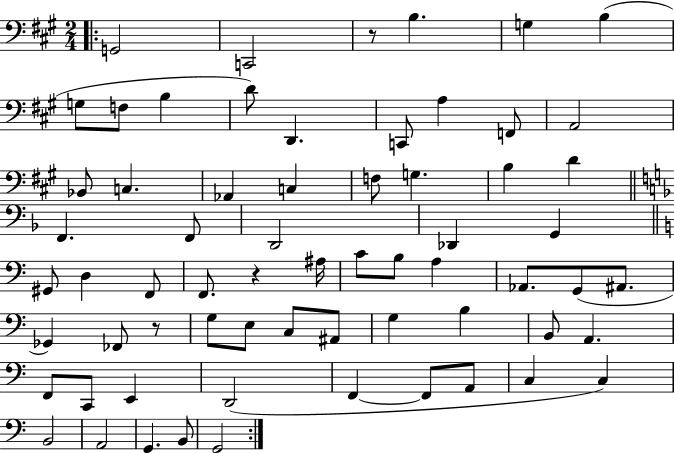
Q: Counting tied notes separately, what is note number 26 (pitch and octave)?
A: Db2